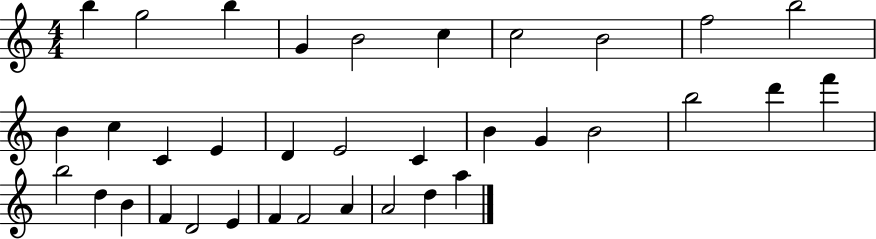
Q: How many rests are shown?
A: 0